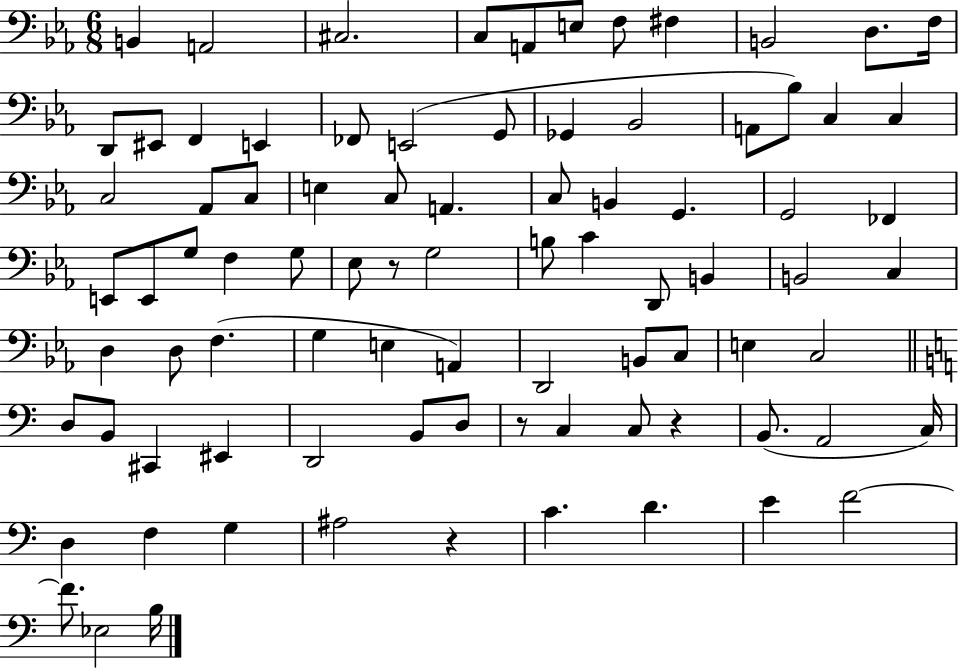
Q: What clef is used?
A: bass